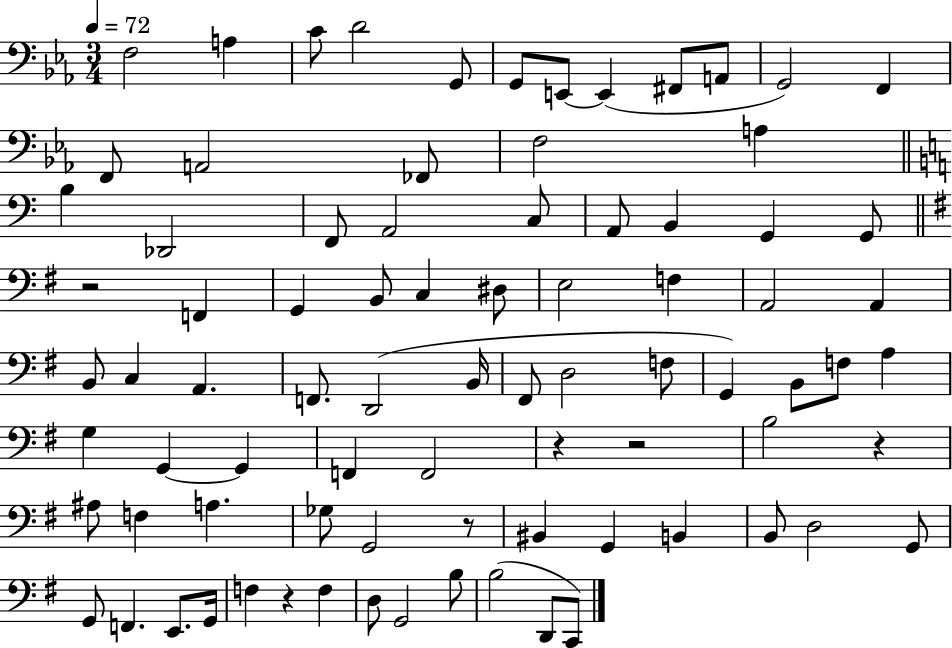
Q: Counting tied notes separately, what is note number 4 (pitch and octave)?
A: D4